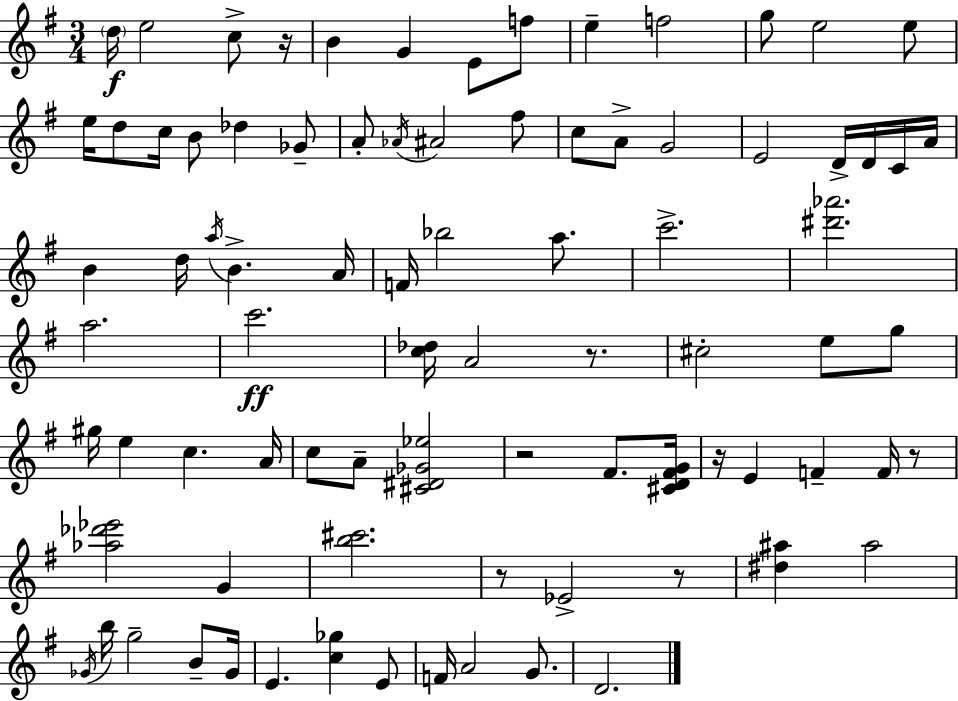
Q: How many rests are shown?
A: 7